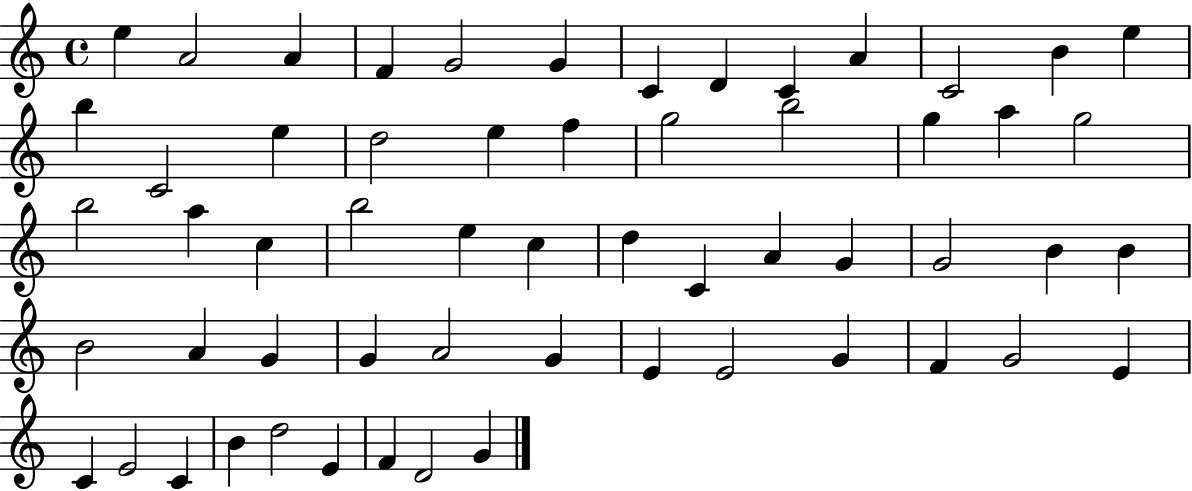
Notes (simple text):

E5/q A4/h A4/q F4/q G4/h G4/q C4/q D4/q C4/q A4/q C4/h B4/q E5/q B5/q C4/h E5/q D5/h E5/q F5/q G5/h B5/h G5/q A5/q G5/h B5/h A5/q C5/q B5/h E5/q C5/q D5/q C4/q A4/q G4/q G4/h B4/q B4/q B4/h A4/q G4/q G4/q A4/h G4/q E4/q E4/h G4/q F4/q G4/h E4/q C4/q E4/h C4/q B4/q D5/h E4/q F4/q D4/h G4/q